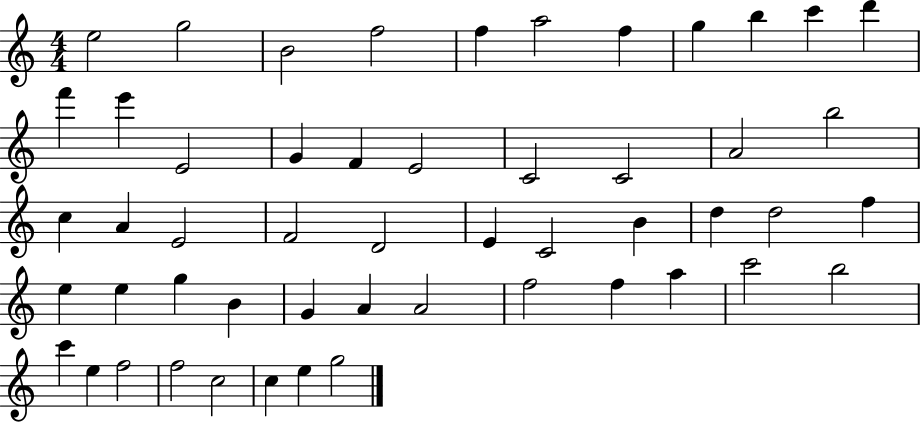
X:1
T:
M:4/4
L:1/8
K:C
e4 g4 | B4 f4 | f2 a4 f2 | g2 b2 c'2 d'2 |
f'2 e'2 E4 | G2 F2 E4 | C4 C4 | A4 b4 |
c2 A2 E4 | F4 D4 | E2 C4 B2 | d2 d4 f2 |
e2 e2 g2 B2 | G2 A2 A4 | f4 f2 a2 | c'4 b4 |
c'2 e2 f4 | f4 c4 | c2 e2 g4 |]